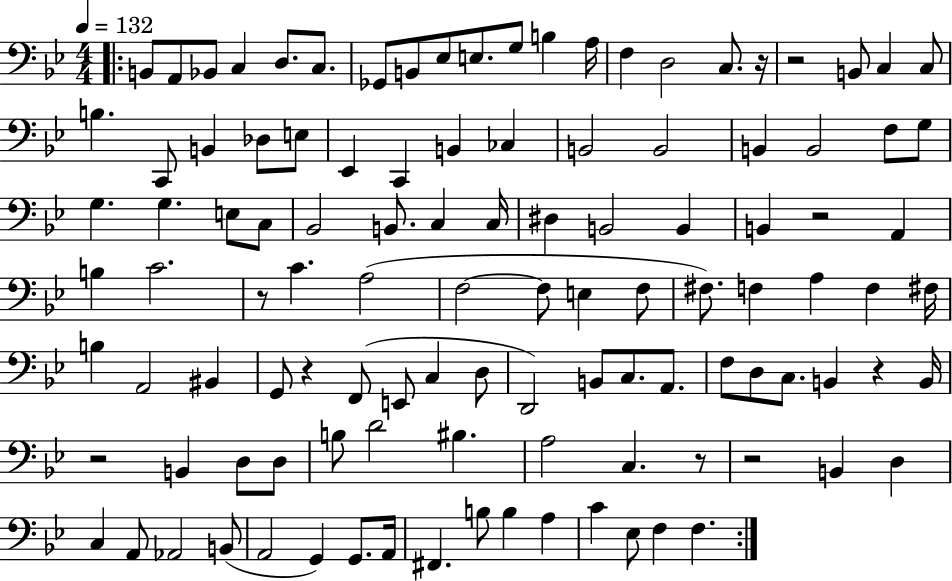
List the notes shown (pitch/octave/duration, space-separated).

B2/e A2/e Bb2/e C3/q D3/e. C3/e. Gb2/e B2/e Eb3/e E3/e. G3/e B3/q A3/s F3/q D3/h C3/e. R/s R/h B2/e C3/q C3/e B3/q. C2/e B2/q Db3/e E3/e Eb2/q C2/q B2/q Cb3/q B2/h B2/h B2/q B2/h F3/e G3/e G3/q. G3/q. E3/e C3/e Bb2/h B2/e. C3/q C3/s D#3/q B2/h B2/q B2/q R/h A2/q B3/q C4/h. R/e C4/q. A3/h F3/h F3/e E3/q F3/e F#3/e. F3/q A3/q F3/q F#3/s B3/q A2/h B#2/q G2/e R/q F2/e E2/e C3/q D3/e D2/h B2/e C3/e. A2/e. F3/e D3/e C3/e. B2/q R/q B2/s R/h B2/q D3/e D3/e B3/e D4/h B#3/q. A3/h C3/q. R/e R/h B2/q D3/q C3/q A2/e Ab2/h B2/e A2/h G2/q G2/e. A2/s F#2/q. B3/e B3/q A3/q C4/q Eb3/e F3/q F3/q.